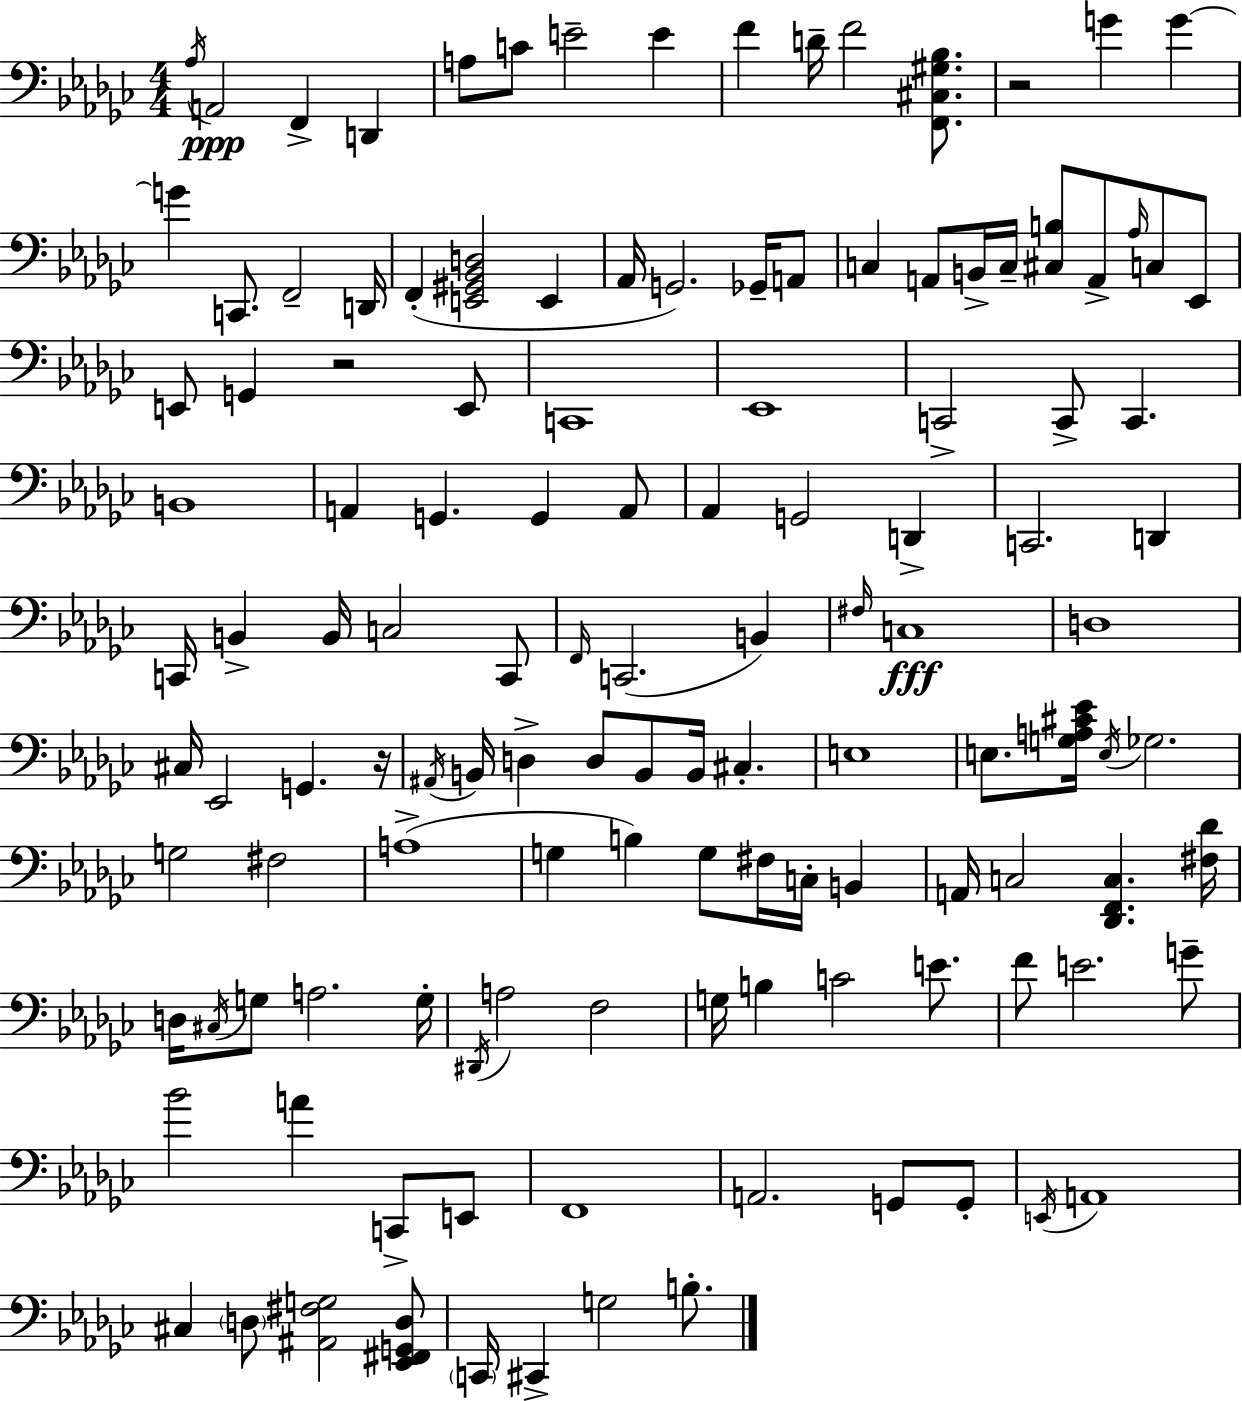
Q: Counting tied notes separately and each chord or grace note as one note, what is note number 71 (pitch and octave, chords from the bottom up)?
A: B2